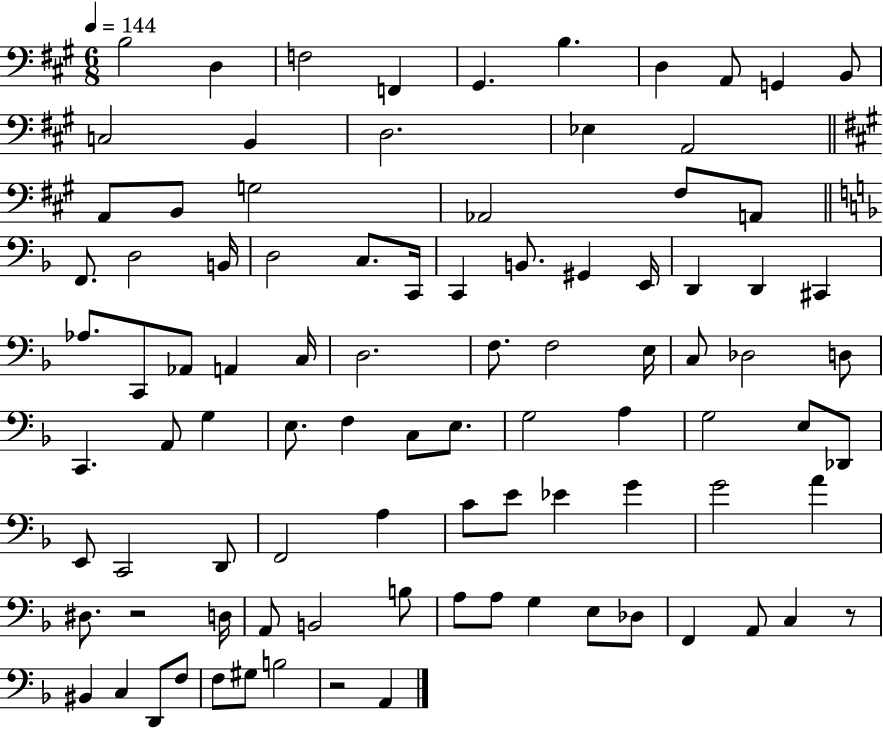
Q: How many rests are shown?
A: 3